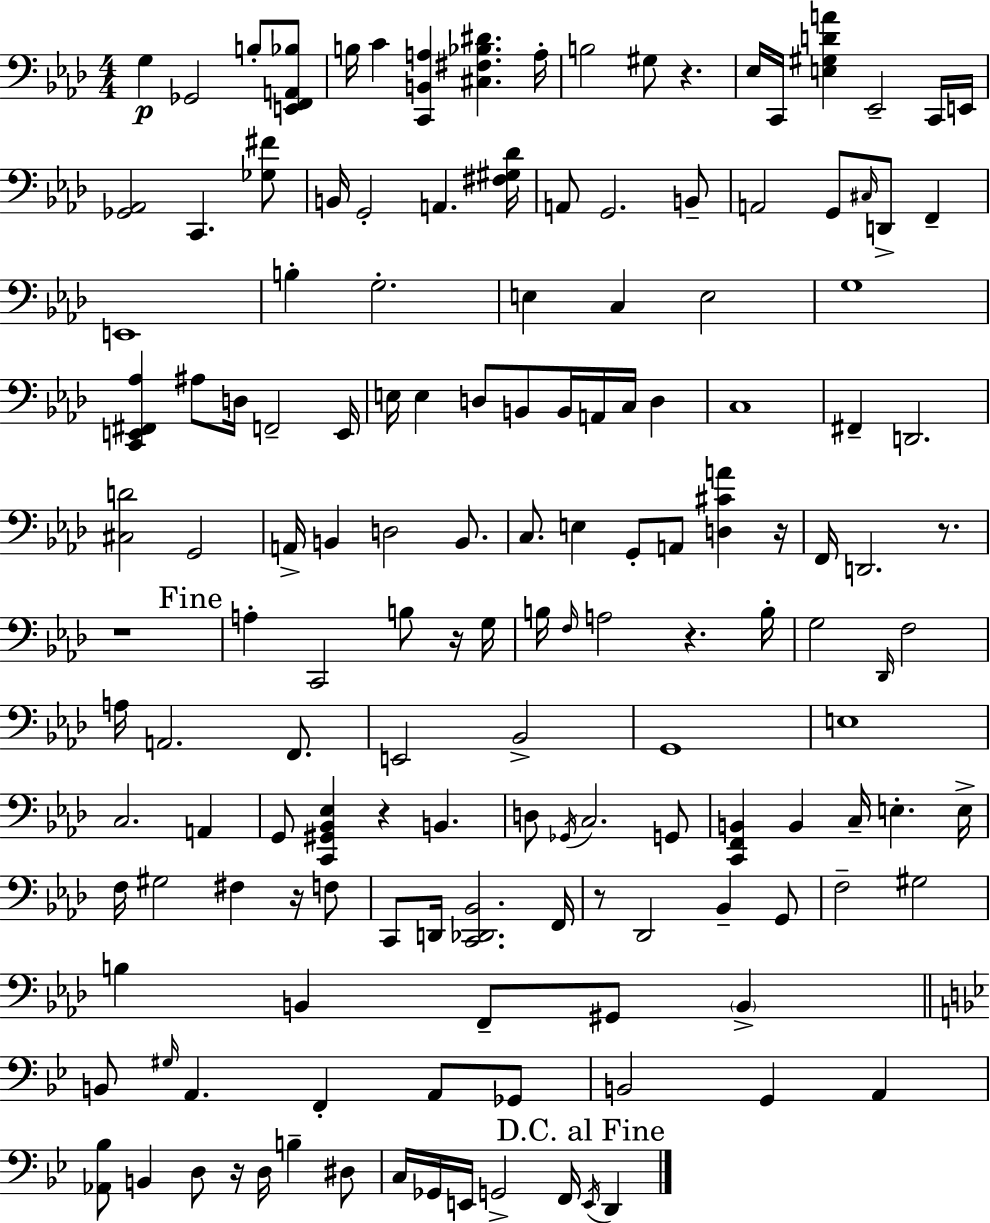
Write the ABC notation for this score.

X:1
T:
M:4/4
L:1/8
K:Fm clef=bass
!p!G,2 _G,,4 .=B, [=E,,F,,=A,,_B,] | =B,/2 C2 [C,,=B,,=A,]2 [^C,^F,_B,^D]3 .=A,/2 | =B,4 ^G, z3 | E,/2 C,,/2 [=E,^G,=D=A]2 !tenuto!_E,,4 C,,/2 =E,,/2 |
[_G,,A,,]4 C,,3 [_G,^F] | =B,,/2 .G,,4 =A,,3 [^F,^G,D]/2 | =A,, G,,6 !tenuto!=B,, | =A,,4 G,, {^C,/2} !accent!=D,, !tenuto!F,,2 |
=E,,8 | .=B,2 .G,6 | =E,2 C,2 =E,4 | G,8 |
[C,,=E,,^F,,A,]2 ^A, =D,/2 !tenuto!=F,,4 =E,,/2 | =E,/2 =E,2 =D, =B,, =B,,/2 =A,,/2 C,/2 =D,2 | C,8 | !tenuto!^F,,2 =D,,6 |
[^C,=D]4 G,,4 | !accent!=A,,/2 =B,,2 =D,4 =B,,3/2 | C,3/2 =E,2 .G,, =A,, [=D,^C=A]2 z/2 | F,,/2 =D,,6 z3/2 |
z8 "^Fine"| .=A,2 C,,4 =B, z/2 G,/2 | =B,/2 {F,/2} =A,4 z3 .=B,/2 | G,4 {D,,/2} F,4 |
=A,/2 =A,,6 F,,3/2 | =E,,4 !accent!B,,4 | G,,8 | =E,8 |
C,6 =A,,2 | G,, [C,,^G,,B,,E,]2 z2 =B,,3 | =D, {/_G,,/2} C,6 =G,, | [C,,F,,=B,,]2 =B,,2 !tenuto!C,/2 .=E,3 !accent!=E,/2 |
F,/2 ^G,4 ^F,2 z/2 =F, | C,, =D,,/2 [C,,_D,,B,,]6 F,,/2 | z D,,4 !tenuto!B,,2 G,, | !tenuto!F,4 ^G,4 |
=B,2 =B,,2 !tenuto!F,, ^G,, !accent!=B,,2 ||
K:Bb clef=bass
=B,, {^G,/2} A,,3 .F,,2 A,, _G,, | =B,,4 G,,2 A,,2 | [_A,,B,] =B,,2 D, z/2 D,/2 !tenuto!=B,2 ^D, | C,/2 _G,,/2 =E,,/2 !accent!=G,,4 F,,/2 {/=E,,/2} D,,2 "^D.C. al Fine"|]